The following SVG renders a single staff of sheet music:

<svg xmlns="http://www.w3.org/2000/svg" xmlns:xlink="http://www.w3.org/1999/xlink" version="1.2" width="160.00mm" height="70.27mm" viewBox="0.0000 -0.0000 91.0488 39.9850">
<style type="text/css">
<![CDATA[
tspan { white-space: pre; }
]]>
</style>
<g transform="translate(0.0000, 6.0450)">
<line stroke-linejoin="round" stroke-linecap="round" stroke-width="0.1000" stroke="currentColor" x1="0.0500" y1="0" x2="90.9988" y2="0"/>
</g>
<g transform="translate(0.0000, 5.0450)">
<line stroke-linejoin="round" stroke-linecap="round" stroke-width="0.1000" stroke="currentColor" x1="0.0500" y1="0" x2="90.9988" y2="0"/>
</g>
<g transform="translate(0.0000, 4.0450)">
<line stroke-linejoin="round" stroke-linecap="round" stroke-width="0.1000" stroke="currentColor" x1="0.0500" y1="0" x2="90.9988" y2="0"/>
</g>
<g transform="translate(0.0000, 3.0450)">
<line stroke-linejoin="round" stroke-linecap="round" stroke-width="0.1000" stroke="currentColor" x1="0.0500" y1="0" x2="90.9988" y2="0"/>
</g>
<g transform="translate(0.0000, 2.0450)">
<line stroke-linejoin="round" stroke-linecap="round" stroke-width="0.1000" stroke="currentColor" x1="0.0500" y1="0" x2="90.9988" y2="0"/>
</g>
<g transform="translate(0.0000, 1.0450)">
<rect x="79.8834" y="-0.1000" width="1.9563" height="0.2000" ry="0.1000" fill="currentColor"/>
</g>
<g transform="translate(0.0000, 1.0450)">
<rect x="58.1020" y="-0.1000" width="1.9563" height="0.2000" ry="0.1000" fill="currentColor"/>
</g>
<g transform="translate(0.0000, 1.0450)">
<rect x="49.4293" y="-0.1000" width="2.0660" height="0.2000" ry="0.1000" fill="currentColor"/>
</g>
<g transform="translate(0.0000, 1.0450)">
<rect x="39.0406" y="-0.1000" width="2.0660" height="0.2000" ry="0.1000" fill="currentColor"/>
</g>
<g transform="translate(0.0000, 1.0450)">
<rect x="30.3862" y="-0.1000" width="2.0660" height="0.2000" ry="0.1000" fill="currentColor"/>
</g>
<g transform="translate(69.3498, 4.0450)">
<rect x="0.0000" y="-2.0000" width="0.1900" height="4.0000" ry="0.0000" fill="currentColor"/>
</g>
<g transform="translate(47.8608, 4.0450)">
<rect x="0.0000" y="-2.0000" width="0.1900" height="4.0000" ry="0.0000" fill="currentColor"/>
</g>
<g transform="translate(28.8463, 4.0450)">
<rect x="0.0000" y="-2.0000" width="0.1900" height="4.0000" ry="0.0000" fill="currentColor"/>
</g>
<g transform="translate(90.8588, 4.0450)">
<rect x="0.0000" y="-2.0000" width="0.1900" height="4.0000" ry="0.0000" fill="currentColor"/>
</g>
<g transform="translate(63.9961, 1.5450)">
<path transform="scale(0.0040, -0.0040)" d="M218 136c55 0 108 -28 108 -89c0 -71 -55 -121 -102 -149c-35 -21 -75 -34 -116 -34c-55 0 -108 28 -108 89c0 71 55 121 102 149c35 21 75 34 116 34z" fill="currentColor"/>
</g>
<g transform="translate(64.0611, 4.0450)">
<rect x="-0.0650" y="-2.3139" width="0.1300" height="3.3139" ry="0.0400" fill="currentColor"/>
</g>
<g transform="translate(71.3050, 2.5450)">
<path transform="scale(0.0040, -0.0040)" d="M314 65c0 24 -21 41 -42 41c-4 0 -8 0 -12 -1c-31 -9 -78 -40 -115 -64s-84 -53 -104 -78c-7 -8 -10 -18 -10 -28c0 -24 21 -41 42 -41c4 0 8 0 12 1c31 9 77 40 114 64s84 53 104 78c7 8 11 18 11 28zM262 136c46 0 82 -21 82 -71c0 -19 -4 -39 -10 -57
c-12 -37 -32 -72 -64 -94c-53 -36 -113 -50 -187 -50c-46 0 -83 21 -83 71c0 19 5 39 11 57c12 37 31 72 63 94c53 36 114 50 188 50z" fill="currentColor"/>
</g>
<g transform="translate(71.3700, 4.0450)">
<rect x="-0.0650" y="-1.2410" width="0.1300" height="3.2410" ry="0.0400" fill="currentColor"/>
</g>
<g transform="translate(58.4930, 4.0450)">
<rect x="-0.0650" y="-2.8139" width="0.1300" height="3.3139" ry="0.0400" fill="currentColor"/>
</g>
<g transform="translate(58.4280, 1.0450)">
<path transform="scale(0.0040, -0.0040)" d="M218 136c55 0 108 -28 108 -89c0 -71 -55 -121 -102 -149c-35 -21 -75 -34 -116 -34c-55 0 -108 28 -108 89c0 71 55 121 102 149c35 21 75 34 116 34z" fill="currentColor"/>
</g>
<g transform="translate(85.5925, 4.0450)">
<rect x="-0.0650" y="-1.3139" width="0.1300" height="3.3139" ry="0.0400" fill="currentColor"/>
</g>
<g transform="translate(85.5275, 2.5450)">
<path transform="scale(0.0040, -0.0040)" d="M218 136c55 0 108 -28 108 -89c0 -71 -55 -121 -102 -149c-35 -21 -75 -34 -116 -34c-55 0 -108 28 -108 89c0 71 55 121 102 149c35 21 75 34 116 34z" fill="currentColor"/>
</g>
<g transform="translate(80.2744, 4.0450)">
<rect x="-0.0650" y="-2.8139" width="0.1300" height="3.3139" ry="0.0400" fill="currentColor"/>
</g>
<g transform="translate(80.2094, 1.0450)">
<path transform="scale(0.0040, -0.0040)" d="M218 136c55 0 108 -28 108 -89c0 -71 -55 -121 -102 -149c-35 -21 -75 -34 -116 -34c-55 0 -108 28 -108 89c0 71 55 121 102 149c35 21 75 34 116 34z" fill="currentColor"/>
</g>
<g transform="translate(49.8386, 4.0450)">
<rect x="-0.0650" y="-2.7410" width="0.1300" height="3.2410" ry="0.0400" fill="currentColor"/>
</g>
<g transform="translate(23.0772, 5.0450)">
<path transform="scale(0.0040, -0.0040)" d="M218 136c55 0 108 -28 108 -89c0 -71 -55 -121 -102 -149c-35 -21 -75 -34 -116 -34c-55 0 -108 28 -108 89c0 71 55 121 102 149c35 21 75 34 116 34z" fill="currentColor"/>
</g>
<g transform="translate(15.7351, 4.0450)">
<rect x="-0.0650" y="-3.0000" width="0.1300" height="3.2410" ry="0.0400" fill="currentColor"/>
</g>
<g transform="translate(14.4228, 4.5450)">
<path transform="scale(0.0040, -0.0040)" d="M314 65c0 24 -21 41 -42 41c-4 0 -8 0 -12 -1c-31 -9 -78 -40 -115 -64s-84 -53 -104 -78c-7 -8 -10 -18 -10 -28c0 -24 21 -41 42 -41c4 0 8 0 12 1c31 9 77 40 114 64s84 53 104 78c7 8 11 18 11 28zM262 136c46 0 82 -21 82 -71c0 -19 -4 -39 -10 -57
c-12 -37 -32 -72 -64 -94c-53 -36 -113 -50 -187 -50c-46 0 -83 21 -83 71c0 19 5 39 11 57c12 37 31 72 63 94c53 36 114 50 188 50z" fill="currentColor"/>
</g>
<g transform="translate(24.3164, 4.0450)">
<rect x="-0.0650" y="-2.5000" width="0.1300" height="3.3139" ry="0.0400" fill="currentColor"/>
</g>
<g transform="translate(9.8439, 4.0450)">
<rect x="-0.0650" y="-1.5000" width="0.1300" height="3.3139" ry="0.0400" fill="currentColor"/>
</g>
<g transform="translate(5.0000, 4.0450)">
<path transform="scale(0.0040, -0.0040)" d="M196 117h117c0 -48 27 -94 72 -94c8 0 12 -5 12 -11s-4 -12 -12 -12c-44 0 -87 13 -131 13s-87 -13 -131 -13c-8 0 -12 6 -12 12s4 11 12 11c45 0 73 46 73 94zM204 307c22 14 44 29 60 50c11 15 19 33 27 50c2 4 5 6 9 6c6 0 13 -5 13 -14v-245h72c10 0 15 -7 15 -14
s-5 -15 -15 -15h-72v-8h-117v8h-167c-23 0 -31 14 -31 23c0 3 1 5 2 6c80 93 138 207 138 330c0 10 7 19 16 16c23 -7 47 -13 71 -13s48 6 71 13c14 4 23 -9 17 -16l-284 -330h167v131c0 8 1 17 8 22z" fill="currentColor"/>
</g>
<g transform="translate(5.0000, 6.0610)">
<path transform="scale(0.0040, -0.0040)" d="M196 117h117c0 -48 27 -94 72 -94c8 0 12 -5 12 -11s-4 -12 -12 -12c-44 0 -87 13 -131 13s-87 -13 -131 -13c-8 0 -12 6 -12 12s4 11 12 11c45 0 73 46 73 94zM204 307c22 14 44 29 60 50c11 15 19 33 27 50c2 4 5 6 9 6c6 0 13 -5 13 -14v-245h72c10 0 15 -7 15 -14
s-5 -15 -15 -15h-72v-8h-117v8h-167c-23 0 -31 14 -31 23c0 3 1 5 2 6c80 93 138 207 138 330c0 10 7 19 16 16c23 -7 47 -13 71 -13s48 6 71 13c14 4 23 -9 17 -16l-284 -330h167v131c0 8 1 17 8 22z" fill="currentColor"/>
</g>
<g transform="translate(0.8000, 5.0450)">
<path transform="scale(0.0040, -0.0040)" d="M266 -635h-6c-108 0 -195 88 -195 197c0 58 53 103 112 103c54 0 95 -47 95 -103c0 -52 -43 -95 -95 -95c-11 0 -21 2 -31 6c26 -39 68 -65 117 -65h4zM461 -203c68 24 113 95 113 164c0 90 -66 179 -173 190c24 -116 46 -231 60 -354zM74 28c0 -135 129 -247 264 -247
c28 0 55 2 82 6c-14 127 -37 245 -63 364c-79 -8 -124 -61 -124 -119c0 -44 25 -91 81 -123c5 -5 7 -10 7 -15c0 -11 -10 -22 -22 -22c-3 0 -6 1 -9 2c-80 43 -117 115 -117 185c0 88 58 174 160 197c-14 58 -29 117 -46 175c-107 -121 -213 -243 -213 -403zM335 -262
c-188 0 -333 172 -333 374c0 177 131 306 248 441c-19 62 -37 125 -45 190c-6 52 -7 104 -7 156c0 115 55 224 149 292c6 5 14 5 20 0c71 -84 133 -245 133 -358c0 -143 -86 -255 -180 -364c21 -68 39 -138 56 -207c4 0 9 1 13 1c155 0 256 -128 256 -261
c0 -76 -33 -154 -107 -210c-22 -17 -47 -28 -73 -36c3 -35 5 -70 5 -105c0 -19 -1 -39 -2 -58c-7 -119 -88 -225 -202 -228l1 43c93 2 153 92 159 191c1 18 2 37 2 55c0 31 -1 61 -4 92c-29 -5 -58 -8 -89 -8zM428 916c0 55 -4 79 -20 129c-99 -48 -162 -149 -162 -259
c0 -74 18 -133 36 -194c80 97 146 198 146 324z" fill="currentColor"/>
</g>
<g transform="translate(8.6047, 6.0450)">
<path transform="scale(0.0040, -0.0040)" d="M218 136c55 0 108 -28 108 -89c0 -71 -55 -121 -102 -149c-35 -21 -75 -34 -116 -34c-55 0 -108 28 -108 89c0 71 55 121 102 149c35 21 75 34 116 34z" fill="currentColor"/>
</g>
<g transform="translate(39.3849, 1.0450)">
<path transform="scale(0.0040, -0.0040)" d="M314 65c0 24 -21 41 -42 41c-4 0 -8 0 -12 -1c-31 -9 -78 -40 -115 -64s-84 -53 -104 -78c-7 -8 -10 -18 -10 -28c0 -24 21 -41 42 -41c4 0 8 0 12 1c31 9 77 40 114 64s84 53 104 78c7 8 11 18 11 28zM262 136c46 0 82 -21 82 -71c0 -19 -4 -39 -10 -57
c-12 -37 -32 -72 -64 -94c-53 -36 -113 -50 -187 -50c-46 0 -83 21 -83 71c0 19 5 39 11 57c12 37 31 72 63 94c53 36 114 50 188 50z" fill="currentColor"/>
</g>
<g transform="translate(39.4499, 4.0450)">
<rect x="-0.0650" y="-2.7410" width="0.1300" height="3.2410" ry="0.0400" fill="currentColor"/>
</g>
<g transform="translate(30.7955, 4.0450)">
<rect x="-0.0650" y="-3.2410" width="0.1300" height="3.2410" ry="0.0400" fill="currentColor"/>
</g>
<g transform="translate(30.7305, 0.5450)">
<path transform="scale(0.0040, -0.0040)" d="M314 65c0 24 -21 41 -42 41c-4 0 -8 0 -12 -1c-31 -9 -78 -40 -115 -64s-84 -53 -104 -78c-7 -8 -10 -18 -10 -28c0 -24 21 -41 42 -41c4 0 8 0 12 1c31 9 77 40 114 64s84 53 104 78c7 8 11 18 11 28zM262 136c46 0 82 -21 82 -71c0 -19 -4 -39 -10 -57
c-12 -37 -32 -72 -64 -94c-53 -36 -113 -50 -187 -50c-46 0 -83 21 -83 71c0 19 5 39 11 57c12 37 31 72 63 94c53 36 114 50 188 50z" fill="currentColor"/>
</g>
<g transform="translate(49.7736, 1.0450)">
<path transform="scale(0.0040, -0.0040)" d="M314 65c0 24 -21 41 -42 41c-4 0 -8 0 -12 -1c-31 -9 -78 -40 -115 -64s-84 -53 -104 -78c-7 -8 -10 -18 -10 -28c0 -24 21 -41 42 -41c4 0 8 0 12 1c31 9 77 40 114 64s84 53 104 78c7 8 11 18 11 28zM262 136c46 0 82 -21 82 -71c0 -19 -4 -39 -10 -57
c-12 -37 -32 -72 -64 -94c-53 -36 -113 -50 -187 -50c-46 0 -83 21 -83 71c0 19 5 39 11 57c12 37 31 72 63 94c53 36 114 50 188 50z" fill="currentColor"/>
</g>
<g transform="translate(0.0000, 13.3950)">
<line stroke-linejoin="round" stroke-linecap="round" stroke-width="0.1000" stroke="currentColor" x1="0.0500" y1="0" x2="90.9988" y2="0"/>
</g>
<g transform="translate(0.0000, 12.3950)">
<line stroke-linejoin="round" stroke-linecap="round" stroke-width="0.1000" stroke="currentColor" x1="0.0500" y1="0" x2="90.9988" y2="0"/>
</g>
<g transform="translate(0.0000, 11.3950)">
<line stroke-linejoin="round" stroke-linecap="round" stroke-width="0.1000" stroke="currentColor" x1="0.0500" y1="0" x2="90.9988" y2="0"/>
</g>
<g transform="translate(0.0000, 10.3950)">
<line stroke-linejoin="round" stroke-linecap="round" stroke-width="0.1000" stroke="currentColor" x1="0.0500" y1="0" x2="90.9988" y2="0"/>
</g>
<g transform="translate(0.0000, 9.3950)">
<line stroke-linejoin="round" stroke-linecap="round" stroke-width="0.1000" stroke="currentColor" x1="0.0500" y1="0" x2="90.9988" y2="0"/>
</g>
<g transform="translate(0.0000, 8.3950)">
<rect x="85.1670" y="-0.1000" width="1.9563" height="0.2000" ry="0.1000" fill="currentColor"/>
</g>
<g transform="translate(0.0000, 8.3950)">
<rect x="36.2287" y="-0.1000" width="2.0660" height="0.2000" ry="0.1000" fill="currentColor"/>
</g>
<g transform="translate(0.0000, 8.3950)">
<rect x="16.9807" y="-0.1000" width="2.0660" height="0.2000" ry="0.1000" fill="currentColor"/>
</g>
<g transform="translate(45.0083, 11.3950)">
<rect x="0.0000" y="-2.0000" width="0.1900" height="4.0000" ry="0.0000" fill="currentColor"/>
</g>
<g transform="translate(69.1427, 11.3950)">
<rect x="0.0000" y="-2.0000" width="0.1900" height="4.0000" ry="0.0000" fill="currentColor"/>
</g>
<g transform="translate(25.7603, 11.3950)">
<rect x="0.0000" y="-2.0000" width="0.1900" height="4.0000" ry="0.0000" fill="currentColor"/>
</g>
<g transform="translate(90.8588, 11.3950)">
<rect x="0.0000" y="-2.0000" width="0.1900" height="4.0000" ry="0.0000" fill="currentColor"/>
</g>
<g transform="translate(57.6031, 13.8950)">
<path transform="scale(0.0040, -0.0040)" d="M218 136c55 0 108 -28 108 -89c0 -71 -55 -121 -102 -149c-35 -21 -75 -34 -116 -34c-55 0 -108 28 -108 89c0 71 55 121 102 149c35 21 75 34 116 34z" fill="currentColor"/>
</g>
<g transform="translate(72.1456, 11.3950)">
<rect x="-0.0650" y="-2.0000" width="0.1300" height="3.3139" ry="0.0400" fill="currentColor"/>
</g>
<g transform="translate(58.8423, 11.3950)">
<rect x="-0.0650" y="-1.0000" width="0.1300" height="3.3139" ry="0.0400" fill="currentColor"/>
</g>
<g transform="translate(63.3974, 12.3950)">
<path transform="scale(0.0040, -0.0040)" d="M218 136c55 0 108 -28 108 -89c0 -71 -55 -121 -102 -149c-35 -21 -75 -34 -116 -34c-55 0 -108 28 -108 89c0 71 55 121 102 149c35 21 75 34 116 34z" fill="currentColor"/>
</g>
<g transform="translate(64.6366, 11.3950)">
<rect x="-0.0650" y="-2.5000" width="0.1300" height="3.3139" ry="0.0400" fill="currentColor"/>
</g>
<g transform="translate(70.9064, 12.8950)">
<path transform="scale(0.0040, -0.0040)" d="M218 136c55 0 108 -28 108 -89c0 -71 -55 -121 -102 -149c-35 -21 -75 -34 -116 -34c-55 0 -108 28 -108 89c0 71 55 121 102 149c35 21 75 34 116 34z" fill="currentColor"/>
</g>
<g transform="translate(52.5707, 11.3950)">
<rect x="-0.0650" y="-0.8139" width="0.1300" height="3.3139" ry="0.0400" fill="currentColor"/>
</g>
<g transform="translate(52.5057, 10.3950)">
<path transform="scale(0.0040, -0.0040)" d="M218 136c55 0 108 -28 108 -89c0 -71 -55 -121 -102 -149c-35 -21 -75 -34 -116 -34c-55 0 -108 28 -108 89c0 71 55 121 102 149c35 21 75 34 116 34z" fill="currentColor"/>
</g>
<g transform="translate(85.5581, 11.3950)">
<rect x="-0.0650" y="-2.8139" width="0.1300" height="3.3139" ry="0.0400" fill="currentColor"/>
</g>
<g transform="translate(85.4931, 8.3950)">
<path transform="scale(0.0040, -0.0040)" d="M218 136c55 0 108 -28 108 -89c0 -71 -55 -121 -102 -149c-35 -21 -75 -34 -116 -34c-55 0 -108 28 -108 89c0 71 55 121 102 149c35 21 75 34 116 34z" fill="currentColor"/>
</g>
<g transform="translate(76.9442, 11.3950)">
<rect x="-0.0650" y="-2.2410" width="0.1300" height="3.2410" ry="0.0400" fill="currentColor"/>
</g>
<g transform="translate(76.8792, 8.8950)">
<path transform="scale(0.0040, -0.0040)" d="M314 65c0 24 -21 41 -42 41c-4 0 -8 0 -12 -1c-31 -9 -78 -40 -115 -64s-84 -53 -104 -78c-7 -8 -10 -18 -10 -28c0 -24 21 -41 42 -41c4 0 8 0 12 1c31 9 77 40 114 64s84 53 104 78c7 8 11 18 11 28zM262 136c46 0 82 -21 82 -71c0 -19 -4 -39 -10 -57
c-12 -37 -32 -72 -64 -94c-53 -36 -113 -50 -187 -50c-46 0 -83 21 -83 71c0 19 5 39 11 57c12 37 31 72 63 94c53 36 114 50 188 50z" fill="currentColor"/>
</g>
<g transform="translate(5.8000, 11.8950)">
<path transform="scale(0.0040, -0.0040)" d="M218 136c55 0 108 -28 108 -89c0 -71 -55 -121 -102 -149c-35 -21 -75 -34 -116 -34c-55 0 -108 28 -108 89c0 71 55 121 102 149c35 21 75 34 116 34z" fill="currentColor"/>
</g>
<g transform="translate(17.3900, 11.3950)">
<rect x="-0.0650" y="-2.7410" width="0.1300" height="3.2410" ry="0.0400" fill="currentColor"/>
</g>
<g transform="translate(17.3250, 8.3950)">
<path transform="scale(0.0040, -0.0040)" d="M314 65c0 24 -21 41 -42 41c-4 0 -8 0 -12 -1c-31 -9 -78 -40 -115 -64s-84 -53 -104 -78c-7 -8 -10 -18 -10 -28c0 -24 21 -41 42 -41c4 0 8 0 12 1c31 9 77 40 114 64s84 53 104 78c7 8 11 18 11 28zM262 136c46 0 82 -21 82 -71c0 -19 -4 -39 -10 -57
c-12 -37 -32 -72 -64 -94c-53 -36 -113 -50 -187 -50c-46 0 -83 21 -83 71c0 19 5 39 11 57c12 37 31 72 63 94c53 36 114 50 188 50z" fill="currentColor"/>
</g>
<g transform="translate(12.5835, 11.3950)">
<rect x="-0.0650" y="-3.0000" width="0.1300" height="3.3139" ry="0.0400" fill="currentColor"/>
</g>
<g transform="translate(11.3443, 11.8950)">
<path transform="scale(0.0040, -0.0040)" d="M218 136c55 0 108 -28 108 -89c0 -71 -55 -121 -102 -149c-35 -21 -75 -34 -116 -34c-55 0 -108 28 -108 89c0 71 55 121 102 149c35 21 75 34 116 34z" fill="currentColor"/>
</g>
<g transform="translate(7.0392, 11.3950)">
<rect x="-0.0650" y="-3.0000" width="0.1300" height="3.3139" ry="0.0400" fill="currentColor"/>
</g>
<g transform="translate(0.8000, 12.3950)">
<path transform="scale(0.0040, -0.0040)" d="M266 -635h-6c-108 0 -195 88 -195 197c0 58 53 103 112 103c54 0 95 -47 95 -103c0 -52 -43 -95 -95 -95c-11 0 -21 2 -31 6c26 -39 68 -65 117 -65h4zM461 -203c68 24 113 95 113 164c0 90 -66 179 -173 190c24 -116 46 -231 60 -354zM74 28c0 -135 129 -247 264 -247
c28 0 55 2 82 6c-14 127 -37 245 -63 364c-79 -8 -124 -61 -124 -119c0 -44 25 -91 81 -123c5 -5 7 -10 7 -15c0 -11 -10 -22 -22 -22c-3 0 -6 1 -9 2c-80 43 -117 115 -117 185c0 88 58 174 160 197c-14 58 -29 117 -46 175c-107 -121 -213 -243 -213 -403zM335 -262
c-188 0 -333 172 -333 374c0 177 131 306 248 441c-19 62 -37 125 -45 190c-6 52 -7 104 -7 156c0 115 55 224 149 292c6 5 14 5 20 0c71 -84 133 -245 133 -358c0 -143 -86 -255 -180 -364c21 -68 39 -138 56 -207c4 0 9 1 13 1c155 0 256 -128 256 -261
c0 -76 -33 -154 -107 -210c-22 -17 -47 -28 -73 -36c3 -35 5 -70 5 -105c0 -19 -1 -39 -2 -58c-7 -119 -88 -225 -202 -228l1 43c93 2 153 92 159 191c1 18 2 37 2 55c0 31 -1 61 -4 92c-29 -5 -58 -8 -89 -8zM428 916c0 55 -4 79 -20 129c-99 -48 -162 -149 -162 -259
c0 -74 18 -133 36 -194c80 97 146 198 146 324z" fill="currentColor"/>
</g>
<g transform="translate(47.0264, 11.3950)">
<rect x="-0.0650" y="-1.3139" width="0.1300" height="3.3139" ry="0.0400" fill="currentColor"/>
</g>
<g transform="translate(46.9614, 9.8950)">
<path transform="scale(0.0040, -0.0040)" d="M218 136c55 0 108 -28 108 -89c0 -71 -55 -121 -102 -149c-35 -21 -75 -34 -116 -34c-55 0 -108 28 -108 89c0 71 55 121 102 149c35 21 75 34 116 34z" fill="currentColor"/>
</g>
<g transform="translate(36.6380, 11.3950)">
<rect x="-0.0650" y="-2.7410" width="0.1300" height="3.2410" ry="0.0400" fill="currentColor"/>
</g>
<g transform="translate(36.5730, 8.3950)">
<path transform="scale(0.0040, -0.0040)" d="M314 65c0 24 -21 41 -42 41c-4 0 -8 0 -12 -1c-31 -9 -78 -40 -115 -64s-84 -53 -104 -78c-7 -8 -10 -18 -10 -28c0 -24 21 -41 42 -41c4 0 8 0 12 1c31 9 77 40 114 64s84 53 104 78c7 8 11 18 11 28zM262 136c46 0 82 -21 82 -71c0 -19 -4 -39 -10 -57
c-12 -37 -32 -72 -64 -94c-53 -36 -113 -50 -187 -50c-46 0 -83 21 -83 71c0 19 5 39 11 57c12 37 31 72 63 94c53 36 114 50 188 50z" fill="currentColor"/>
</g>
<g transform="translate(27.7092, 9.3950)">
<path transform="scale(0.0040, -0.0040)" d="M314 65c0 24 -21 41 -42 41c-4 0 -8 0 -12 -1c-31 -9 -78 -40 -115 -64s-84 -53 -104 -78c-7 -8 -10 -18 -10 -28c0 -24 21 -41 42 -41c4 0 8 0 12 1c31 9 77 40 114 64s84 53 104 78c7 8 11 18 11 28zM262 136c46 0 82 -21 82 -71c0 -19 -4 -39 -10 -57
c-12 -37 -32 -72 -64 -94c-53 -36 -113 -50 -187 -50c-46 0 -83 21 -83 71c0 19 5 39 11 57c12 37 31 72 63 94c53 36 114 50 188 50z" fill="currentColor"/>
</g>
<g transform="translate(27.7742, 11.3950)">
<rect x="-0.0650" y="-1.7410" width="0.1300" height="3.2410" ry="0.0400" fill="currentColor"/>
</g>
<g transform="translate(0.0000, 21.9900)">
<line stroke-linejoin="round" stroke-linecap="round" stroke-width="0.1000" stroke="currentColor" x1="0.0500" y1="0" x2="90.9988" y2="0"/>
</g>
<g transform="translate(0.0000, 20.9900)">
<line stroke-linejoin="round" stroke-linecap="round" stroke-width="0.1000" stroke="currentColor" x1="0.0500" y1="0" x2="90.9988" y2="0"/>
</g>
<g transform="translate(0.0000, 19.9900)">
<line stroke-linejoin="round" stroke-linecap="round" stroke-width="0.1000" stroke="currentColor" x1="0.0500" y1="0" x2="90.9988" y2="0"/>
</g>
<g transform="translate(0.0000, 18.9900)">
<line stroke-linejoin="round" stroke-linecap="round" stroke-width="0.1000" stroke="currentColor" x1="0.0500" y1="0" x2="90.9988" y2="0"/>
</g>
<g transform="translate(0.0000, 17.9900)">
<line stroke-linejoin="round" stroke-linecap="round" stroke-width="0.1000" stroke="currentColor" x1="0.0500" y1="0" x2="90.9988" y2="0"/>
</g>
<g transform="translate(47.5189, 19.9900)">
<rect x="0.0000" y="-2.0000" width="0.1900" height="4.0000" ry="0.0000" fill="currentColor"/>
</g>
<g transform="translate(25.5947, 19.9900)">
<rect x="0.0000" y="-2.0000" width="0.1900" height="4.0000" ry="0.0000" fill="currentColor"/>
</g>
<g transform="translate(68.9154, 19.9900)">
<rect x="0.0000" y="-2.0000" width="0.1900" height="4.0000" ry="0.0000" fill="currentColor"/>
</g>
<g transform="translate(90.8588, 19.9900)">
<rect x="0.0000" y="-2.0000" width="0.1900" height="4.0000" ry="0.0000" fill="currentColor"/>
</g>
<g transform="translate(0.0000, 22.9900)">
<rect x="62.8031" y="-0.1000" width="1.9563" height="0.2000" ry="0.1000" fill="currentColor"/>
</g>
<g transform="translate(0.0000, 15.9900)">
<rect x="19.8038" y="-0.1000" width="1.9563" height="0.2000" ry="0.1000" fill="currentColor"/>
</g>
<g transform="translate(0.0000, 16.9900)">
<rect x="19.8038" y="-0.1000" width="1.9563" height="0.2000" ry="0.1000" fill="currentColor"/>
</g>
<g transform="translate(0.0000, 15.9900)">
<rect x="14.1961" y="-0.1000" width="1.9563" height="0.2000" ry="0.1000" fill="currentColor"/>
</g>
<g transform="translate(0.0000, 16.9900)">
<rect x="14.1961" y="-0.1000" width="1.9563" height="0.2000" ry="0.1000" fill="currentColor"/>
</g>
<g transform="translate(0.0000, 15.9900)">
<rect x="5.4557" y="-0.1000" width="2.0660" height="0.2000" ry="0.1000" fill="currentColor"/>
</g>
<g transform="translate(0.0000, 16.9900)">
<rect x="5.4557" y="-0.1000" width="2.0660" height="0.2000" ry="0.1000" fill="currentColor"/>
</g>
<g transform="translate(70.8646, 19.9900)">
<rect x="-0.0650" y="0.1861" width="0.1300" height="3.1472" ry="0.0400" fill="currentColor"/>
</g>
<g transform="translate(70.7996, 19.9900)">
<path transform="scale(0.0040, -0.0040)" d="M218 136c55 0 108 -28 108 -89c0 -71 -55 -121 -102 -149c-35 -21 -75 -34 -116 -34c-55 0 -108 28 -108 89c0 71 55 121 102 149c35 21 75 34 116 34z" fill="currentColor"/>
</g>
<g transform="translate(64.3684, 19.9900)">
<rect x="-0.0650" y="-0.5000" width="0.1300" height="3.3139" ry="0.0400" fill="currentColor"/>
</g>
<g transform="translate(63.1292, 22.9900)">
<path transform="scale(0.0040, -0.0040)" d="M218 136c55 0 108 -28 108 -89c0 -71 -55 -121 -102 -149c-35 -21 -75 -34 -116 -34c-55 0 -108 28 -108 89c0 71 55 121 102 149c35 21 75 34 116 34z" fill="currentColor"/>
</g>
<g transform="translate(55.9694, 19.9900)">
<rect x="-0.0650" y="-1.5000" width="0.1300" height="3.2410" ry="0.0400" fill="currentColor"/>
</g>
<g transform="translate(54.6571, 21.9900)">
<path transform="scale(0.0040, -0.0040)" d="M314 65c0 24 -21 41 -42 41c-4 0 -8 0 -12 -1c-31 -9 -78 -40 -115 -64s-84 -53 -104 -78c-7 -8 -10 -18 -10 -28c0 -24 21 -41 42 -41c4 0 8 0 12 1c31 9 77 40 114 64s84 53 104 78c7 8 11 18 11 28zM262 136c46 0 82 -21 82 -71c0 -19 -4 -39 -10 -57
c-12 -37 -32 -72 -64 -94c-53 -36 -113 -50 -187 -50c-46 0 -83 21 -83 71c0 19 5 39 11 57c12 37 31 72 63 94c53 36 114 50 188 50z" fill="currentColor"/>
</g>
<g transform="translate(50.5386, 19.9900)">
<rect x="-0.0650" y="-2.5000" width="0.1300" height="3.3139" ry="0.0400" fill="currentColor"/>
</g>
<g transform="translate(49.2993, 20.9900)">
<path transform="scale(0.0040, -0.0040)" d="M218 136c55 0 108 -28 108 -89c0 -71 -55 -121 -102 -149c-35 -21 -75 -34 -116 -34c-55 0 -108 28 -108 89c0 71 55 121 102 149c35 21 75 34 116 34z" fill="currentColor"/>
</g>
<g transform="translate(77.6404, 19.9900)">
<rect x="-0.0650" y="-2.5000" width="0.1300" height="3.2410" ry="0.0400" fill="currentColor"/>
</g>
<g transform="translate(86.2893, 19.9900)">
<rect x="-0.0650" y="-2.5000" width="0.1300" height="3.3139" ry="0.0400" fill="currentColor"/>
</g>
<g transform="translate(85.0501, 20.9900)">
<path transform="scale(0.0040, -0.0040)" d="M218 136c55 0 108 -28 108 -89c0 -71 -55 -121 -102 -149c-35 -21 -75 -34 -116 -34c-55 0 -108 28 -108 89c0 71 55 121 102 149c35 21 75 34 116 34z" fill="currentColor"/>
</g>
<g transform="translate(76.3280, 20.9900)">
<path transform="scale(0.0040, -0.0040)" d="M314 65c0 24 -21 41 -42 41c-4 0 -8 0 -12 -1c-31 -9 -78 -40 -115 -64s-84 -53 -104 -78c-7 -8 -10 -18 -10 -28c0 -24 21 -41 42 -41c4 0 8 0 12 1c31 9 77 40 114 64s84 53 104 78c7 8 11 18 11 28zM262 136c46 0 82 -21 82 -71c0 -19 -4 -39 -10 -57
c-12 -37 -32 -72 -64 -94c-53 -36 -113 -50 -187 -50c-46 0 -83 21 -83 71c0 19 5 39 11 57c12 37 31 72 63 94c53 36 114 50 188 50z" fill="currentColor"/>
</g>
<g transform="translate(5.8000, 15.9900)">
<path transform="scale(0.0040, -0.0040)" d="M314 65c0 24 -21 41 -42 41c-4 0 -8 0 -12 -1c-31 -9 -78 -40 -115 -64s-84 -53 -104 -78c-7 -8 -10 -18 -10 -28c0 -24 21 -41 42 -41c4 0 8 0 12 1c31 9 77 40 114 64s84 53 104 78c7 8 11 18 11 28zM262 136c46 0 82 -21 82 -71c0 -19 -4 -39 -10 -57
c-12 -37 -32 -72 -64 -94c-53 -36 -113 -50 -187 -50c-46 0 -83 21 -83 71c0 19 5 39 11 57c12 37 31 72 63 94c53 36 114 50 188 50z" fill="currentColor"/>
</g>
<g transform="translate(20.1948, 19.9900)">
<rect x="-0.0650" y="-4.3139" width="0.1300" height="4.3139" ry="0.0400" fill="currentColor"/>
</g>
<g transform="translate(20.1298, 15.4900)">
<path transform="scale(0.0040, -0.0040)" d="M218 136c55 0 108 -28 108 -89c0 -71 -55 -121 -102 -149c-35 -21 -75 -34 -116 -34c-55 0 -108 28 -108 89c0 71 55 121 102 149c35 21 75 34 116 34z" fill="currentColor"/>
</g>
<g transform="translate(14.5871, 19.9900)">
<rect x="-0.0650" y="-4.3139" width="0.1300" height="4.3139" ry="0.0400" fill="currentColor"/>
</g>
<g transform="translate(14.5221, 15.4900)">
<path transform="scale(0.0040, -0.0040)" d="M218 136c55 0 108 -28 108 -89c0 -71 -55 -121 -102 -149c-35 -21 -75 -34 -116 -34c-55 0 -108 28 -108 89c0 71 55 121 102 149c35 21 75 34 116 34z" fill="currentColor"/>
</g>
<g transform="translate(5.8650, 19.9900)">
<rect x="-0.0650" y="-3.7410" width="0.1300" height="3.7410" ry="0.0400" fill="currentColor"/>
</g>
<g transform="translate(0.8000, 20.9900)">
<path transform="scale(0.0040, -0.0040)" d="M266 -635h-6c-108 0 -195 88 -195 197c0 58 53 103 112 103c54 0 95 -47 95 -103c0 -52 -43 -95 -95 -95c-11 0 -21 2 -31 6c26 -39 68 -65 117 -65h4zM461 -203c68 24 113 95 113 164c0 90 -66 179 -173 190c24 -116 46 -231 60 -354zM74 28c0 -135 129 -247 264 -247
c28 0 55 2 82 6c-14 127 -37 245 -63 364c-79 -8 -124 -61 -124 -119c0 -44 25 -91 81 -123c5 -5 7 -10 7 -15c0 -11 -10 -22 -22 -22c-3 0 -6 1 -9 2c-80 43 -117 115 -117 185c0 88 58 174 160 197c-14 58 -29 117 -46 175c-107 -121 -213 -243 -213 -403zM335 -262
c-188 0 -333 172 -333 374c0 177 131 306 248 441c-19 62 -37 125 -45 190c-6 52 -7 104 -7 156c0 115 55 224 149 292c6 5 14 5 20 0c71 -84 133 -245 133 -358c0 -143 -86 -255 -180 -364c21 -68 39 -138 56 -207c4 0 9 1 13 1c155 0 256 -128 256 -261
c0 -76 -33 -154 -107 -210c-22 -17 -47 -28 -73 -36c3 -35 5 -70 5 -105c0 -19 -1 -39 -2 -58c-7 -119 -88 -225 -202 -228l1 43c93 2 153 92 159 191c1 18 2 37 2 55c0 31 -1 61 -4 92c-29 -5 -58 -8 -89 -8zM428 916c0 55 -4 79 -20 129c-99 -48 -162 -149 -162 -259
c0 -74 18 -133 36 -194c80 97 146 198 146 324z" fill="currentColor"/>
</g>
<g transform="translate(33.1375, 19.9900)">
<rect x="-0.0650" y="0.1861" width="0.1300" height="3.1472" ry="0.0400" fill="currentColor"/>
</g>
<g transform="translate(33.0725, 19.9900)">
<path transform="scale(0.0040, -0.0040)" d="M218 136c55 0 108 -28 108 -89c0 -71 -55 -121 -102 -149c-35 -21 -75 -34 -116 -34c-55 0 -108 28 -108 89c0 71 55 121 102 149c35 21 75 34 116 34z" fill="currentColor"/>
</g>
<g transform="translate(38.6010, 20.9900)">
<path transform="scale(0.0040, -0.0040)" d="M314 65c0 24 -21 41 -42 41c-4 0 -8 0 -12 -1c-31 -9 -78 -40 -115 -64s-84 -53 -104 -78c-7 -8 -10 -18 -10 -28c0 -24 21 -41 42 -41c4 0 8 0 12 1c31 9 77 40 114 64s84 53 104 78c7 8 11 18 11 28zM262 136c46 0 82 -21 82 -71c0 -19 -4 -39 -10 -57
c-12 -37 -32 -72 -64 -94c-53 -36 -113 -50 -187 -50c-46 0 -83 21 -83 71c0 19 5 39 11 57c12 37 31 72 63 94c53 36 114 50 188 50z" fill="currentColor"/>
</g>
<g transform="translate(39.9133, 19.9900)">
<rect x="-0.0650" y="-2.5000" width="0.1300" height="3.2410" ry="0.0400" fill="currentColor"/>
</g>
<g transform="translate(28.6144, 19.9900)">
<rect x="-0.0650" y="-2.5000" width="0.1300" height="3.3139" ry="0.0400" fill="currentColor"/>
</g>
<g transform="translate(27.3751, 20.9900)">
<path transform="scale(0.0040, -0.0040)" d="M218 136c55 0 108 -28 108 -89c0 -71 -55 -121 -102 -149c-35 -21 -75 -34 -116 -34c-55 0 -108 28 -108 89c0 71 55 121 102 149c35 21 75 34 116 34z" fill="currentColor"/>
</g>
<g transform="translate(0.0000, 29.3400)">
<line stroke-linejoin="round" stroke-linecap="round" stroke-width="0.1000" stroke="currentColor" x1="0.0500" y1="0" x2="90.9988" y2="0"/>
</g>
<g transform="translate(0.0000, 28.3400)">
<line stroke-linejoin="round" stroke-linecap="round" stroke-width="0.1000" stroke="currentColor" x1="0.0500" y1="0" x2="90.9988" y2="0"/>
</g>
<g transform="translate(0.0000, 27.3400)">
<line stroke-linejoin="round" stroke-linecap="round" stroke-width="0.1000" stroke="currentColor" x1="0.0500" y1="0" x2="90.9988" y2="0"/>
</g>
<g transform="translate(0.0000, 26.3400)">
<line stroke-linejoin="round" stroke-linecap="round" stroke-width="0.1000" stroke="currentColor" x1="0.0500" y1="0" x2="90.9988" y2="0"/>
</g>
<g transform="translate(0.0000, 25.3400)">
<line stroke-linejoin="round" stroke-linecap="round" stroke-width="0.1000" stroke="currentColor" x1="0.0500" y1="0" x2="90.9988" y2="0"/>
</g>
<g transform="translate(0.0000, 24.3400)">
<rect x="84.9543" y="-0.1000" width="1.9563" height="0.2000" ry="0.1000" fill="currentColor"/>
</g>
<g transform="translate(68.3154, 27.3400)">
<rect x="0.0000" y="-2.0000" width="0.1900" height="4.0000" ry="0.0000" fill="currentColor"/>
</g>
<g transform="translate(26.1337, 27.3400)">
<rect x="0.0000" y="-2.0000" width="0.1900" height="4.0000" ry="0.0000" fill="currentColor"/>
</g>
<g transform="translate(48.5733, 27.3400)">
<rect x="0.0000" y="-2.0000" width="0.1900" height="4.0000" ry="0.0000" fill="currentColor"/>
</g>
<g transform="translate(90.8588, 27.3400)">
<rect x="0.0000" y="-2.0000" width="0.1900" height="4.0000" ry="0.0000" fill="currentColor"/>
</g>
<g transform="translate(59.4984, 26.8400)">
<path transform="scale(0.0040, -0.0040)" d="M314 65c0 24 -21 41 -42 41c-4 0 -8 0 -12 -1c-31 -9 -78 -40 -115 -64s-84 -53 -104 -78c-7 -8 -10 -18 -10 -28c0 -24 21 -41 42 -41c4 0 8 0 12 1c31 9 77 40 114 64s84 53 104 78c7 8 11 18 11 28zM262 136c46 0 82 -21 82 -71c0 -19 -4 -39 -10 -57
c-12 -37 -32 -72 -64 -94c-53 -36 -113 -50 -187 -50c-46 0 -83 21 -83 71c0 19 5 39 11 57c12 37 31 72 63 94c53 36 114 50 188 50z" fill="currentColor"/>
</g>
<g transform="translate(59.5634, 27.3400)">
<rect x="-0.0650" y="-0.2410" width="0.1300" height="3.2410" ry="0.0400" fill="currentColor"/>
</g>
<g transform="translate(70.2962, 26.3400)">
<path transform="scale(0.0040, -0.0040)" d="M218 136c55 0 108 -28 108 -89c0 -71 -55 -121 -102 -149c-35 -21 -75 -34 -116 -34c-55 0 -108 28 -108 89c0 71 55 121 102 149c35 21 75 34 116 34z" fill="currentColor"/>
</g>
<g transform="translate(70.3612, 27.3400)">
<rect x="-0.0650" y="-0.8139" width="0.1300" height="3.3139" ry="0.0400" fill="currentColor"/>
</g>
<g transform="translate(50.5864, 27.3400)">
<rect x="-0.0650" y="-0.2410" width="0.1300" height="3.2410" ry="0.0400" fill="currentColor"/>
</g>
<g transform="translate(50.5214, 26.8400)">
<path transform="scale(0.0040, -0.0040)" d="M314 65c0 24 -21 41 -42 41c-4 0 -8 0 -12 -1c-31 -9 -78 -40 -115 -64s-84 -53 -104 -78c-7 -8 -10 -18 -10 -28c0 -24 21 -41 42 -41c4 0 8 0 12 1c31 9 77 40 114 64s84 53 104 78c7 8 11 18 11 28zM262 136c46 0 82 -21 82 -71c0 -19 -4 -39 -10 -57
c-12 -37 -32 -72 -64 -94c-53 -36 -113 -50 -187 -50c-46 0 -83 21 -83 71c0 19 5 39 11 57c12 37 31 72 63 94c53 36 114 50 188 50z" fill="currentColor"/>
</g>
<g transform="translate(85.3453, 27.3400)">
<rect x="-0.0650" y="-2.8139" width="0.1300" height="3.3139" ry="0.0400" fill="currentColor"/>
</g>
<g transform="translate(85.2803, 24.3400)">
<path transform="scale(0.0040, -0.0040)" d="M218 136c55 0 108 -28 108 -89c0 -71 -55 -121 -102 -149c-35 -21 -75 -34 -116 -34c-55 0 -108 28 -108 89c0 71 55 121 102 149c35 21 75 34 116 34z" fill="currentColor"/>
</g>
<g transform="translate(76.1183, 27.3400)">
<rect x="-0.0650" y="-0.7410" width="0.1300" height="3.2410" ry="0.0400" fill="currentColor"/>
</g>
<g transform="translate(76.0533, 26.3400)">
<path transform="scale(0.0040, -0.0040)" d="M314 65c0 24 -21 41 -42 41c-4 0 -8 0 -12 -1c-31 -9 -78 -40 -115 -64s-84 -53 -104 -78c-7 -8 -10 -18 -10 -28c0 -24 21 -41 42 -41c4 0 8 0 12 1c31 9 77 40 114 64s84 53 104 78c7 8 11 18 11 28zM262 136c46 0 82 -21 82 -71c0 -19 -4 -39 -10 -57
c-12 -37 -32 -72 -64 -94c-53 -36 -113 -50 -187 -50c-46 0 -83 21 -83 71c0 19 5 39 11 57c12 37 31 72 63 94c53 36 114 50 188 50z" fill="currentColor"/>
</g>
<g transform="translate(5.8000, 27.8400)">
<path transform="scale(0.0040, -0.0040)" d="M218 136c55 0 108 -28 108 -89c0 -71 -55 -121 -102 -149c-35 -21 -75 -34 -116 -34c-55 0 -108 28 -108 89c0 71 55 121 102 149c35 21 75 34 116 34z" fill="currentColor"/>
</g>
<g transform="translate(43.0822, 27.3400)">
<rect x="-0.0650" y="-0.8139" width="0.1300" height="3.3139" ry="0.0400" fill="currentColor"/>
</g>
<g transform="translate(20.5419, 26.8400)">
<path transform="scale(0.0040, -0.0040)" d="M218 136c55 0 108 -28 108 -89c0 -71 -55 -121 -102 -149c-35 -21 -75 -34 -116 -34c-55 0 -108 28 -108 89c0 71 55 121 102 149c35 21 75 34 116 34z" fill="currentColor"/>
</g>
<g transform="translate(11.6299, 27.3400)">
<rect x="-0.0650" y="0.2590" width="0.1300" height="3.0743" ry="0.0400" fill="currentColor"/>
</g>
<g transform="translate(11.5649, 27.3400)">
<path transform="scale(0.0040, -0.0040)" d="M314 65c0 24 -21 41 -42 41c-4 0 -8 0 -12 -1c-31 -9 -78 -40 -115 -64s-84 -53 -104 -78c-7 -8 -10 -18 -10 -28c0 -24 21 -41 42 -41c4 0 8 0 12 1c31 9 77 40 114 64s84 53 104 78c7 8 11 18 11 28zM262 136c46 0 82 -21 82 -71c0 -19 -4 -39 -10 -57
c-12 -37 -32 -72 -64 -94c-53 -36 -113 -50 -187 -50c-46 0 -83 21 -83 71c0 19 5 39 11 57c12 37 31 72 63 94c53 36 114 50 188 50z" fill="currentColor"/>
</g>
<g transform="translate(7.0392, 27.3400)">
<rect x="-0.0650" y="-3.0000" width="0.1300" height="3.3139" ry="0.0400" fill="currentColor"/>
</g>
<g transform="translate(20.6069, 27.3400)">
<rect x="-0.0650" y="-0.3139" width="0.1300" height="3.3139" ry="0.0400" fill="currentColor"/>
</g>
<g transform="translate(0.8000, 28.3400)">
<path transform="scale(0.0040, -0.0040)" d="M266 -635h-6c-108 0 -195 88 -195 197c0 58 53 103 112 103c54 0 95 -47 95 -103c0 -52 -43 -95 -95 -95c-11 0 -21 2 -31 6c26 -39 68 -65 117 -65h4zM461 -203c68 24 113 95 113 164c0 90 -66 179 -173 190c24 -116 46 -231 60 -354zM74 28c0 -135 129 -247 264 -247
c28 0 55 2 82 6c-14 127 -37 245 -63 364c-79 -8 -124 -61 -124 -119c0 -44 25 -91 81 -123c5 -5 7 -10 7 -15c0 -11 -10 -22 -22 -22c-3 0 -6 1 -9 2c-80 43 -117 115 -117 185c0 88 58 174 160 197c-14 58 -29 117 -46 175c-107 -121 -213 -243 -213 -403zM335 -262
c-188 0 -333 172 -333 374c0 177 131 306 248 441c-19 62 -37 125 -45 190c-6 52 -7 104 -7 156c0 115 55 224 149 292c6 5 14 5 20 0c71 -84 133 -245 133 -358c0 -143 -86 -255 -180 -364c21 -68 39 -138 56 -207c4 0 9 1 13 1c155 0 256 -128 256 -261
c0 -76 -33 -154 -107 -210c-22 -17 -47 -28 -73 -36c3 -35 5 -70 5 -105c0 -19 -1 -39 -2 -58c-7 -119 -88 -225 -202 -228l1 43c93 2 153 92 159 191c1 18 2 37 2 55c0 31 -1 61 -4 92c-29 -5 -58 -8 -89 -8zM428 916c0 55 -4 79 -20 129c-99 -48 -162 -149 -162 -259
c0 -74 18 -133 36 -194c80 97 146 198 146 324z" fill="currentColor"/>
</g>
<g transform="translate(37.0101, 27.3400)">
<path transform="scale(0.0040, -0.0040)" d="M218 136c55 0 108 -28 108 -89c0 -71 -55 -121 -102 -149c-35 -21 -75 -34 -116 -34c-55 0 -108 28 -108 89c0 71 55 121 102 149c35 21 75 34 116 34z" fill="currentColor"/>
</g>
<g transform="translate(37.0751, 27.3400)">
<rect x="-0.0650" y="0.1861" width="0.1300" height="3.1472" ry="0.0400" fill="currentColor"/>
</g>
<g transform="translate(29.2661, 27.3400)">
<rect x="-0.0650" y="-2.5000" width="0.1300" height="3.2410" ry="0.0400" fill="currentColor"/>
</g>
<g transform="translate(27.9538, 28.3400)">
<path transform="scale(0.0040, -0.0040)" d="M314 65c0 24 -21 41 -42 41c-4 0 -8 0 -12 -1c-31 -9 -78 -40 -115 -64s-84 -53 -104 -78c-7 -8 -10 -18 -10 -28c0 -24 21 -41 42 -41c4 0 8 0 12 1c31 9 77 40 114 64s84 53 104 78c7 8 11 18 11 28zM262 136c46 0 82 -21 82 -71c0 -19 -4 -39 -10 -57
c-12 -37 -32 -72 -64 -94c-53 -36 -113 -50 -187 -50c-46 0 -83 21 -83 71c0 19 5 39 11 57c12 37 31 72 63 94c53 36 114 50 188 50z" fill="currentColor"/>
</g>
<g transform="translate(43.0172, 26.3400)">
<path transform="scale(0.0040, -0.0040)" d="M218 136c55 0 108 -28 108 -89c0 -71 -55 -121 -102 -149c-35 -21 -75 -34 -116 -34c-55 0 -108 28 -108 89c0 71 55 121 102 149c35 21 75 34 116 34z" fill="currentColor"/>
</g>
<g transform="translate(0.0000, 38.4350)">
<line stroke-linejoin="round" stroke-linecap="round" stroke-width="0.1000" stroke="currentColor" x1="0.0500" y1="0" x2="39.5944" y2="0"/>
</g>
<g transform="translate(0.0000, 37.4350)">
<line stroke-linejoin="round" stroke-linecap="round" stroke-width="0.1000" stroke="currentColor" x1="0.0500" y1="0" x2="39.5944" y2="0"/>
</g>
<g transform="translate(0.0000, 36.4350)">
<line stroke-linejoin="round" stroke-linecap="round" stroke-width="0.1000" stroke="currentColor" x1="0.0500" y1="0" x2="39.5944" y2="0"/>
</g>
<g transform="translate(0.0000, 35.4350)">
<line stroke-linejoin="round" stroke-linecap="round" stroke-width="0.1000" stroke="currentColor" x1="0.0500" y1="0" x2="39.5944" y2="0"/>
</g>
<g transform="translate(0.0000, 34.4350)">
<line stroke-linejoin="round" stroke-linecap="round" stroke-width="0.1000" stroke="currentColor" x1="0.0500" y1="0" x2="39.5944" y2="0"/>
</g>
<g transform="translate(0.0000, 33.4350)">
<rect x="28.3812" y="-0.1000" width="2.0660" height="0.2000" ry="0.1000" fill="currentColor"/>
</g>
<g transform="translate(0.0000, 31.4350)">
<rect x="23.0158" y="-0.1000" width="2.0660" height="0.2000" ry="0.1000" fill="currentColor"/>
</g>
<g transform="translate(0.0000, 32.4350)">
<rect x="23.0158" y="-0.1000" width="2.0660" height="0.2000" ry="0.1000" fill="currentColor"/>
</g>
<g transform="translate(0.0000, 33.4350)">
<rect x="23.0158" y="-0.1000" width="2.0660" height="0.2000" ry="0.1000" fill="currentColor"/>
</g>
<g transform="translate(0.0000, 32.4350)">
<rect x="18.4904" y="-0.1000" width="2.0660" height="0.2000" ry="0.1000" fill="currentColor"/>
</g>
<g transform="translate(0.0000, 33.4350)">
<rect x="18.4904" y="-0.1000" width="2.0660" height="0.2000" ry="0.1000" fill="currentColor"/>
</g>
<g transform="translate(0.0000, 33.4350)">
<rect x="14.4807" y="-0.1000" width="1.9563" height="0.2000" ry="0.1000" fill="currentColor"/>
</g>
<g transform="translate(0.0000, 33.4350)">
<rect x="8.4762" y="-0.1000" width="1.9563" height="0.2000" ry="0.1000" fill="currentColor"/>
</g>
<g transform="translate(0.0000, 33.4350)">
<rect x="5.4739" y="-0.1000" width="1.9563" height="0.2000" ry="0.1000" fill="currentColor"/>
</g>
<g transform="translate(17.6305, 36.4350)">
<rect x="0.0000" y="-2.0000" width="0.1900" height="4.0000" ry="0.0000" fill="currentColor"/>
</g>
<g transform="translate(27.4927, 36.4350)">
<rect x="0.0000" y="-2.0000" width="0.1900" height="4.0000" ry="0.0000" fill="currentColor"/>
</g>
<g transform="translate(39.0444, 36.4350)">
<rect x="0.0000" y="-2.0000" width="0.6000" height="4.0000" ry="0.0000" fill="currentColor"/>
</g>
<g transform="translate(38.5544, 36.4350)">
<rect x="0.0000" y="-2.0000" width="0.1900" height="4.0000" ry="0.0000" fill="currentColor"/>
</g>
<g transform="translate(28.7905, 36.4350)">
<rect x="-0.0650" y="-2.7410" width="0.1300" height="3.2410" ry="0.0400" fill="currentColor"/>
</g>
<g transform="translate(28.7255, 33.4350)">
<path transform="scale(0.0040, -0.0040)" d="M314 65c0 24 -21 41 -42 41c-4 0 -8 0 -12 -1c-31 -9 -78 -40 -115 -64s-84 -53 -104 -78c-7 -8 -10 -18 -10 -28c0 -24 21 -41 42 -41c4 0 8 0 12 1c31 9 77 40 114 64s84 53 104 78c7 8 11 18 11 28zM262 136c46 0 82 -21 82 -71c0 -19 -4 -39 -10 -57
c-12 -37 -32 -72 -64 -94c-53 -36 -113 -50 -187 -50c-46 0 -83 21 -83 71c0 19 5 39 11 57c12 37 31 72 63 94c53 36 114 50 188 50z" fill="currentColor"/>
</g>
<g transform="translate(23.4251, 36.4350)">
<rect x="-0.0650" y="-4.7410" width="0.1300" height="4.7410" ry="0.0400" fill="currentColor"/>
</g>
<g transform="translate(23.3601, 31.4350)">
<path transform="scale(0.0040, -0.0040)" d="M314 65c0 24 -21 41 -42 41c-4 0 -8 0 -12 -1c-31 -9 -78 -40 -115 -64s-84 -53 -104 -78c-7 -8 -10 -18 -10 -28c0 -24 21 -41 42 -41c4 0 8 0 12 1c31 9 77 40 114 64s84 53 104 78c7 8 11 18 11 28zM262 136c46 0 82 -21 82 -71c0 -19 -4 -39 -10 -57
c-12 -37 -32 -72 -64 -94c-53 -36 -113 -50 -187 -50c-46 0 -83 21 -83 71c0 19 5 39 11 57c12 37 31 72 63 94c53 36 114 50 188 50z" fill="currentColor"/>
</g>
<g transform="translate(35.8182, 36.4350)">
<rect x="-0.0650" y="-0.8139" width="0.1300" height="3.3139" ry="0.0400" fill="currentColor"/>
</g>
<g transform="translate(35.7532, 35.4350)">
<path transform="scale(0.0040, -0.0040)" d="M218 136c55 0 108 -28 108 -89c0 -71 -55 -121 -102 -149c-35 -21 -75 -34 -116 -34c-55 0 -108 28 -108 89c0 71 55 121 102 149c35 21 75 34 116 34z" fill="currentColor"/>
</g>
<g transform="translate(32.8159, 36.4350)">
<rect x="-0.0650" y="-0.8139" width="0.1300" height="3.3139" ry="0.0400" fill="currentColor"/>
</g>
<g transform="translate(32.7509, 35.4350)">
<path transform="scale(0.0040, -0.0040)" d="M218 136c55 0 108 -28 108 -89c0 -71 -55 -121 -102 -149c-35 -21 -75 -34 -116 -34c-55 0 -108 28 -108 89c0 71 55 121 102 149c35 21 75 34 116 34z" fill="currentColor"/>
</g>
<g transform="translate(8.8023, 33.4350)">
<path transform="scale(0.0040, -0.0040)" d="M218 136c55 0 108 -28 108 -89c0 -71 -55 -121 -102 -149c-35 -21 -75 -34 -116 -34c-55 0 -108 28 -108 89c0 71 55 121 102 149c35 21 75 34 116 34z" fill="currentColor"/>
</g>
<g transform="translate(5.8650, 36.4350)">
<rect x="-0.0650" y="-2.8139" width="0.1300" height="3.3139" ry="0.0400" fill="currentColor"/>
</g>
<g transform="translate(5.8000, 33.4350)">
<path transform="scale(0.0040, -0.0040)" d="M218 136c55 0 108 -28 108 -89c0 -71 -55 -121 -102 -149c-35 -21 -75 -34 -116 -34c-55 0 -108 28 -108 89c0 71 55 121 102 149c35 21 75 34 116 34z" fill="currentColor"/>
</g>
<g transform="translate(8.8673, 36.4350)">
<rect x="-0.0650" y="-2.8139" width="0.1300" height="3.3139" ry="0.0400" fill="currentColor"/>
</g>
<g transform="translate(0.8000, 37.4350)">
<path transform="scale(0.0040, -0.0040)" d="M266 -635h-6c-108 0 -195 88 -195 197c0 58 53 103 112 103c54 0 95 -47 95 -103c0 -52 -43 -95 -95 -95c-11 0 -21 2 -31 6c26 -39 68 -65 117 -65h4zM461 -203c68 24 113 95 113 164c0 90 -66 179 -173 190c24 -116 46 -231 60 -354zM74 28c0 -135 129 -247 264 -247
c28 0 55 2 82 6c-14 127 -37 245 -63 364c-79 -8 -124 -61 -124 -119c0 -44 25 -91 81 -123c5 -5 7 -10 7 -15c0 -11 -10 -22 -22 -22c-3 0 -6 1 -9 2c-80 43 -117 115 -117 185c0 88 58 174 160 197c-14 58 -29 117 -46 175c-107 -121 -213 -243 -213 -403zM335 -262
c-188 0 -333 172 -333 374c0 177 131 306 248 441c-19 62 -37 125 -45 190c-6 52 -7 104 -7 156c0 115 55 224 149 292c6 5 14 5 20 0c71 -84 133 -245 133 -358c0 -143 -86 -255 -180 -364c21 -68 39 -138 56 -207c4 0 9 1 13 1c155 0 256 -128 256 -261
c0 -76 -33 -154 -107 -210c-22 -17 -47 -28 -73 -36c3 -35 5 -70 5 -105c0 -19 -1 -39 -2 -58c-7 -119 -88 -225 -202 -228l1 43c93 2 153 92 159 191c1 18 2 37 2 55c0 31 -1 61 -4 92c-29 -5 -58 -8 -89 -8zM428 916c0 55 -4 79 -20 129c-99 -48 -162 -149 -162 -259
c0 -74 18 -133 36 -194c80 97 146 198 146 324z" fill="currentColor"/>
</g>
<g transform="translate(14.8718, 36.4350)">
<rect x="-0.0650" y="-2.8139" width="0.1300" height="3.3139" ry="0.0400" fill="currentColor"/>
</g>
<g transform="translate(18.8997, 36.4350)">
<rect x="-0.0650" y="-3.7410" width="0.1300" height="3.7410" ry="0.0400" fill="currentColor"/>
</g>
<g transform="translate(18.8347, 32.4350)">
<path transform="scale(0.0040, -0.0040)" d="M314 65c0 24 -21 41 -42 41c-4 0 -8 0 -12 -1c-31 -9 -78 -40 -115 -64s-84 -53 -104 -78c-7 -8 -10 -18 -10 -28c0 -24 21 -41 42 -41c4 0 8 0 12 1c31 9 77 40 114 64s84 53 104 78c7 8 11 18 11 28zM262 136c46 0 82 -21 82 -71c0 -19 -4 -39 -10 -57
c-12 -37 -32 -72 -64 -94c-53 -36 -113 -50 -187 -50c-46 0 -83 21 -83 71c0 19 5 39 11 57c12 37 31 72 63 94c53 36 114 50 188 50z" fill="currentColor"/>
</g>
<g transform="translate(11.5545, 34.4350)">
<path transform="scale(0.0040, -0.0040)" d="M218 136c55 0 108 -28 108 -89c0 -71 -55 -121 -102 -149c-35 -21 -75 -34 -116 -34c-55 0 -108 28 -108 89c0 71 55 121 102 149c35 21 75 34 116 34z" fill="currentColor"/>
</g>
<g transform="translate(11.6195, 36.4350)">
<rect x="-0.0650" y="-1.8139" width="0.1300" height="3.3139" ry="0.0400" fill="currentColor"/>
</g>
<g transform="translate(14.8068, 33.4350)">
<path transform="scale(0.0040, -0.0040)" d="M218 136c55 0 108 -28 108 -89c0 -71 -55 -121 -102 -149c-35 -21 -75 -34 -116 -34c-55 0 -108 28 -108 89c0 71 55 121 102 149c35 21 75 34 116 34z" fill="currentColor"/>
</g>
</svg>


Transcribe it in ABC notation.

X:1
T:
M:4/4
L:1/8
K:C
E2 A4 G2 | b4 a4 | a4 a2 g2 | e4 a2 e2 |
A2 A2 a4 | f4 a4 | e2 d2 D2 G2 | F2 g4 a2 |
c'4 d'2 d'2 | G2 B2 G4 | G2 E4 C2 | B2 G4 G2 |
A2 B4 c2 | G4 B2 d2 | c4 c4 | d2 d4 a2 |
a2 a2 f2 a2 | c'4 e'4 | a4 d2 d2 |]